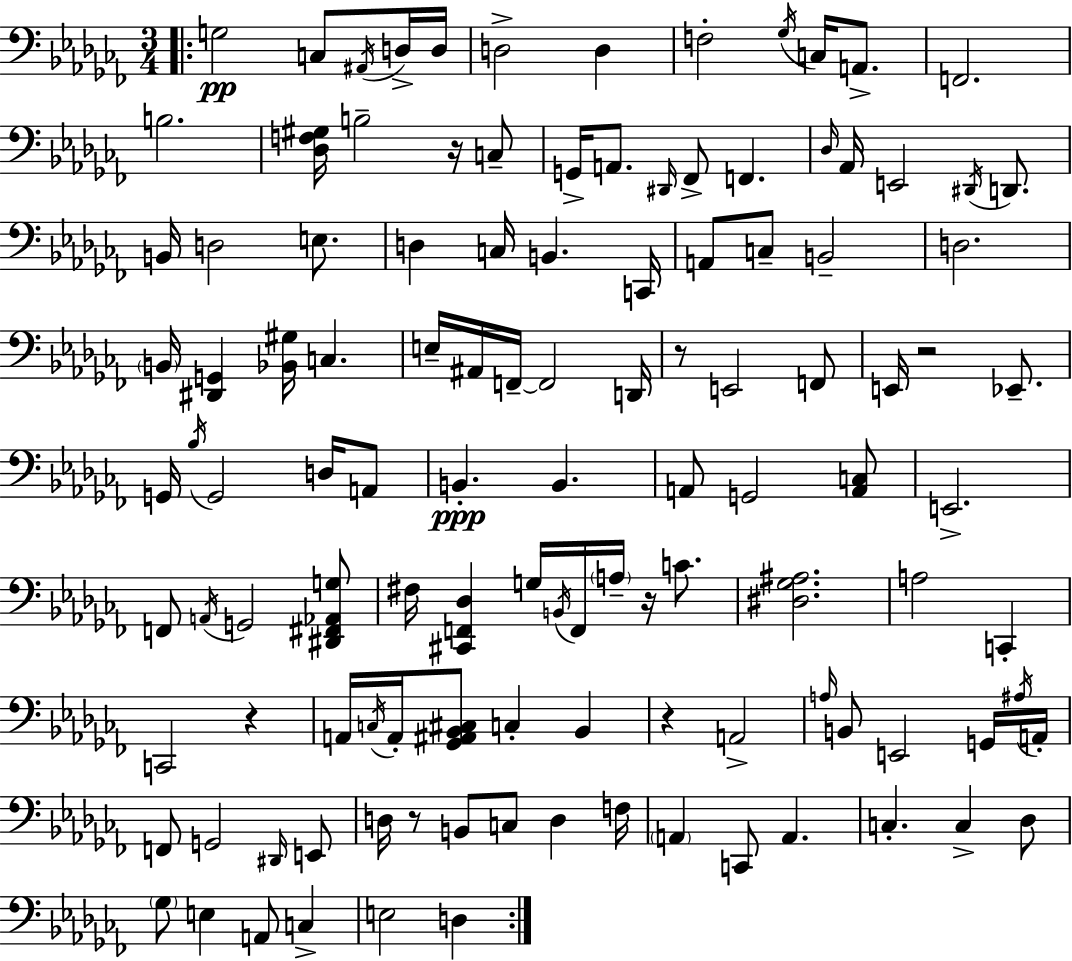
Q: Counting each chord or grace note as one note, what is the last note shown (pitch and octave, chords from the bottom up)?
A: D3